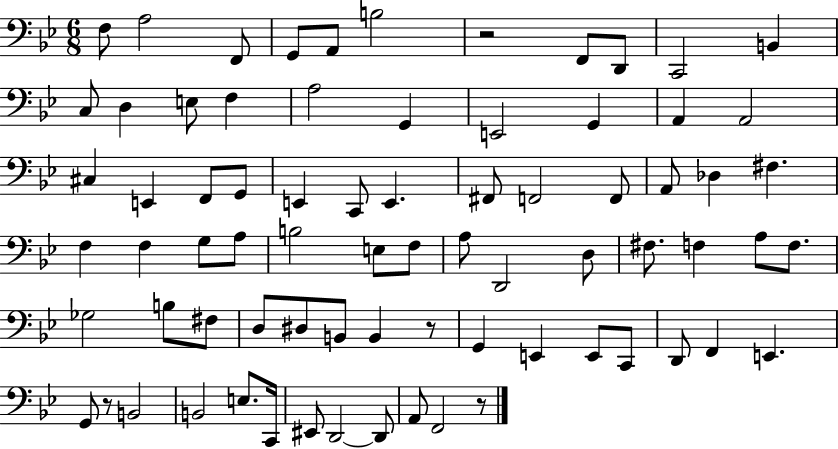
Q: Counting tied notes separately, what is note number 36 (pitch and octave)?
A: G3